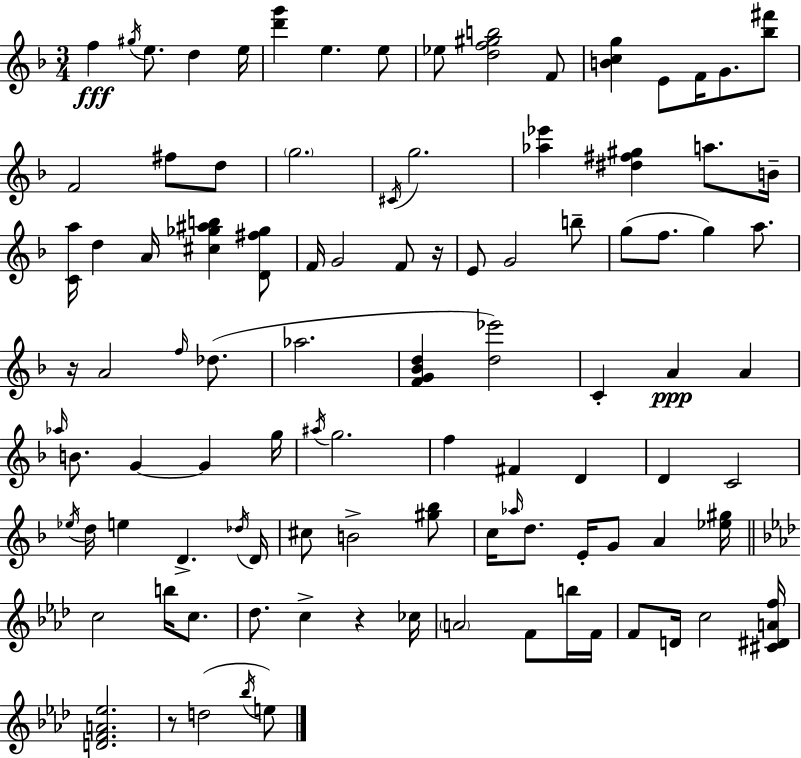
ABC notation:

X:1
T:
M:3/4
L:1/8
K:F
!fff!f2 {/^g/2} e3/2 d2 e/2 | [d'g']2 e3 e | _e [df^g=b]4 F | [=Bcg]2 E F/2 G3/2 [_b^f'] |
F4 ^f d | g6 | {/^C/2} g6 | [_a_e']2 [^d^f^g]2 =a3/2 !tenuto!=B/2 |
[Ca]/2 d2 A/2 [^c_g^a=b]2 [D^f_g] | F/2 G4 F z/2 | E G4 !tenuto!=b | (g f3/2 g2) a3/2 |
z/2 A4 {f/2} (_d3/2 | _a6 | [FGBd]2 [d_e']4) | .C2 !ppp!A2 A2 |
{_a/2} =B3/2 G2- G2 g/2 | {/^a/2} g6 | f2 ^F2 D2 | D2 C4 |
{/_e/2} d/2 =e2 !accent!D3 {/_d/2} =D/2 | ^c !accent!=B4 [^g_b] | c/2 {_a/2} d3/2 .E/2 G =A2 [_e^g]/2 ||
K:Ab
c4 =b/2 c3/2 | d3/2 !accent!c2 z2 _c/2 | =A4 F =b/2 F/2 | F =D/2 c4 [^C^D=Af]/2 |
[=DF=Ae]6 | z (=d4 {/b/2} =e) |]